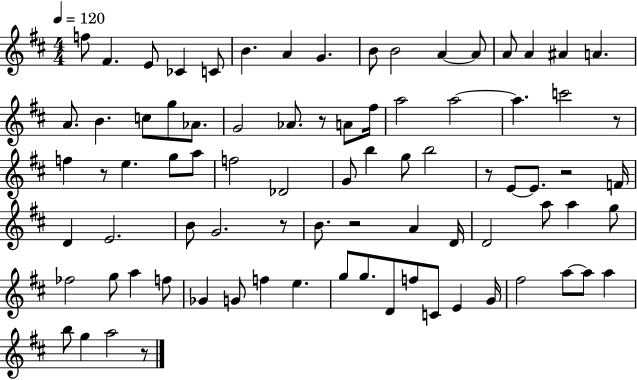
X:1
T:
M:4/4
L:1/8
Q:1/4=120
K:D
=f ^F3 E _C2 =C | B3 A2 G3 | B B4 A2- A | A A2 ^A2 =A3 |
A3/2 B3 =c g _A3/2 | G4 _A3/2 z =A f/2 | a4 a4- | a3 =c'4 z |
=f2 z e3 g a | =f4 _D4 | G b2 g b4 | z E- E3/2 z4 =F/2 |
D2 E6 | B G6 z | B3/2 z4 A2 D/2 | D4 a a2 g |
_f4 g a2 =f | _G2 =G =f2 e3 | g g3/2 D =f =C E2 G/2 | f4 a- a a2 |
b g2 a4 z |]